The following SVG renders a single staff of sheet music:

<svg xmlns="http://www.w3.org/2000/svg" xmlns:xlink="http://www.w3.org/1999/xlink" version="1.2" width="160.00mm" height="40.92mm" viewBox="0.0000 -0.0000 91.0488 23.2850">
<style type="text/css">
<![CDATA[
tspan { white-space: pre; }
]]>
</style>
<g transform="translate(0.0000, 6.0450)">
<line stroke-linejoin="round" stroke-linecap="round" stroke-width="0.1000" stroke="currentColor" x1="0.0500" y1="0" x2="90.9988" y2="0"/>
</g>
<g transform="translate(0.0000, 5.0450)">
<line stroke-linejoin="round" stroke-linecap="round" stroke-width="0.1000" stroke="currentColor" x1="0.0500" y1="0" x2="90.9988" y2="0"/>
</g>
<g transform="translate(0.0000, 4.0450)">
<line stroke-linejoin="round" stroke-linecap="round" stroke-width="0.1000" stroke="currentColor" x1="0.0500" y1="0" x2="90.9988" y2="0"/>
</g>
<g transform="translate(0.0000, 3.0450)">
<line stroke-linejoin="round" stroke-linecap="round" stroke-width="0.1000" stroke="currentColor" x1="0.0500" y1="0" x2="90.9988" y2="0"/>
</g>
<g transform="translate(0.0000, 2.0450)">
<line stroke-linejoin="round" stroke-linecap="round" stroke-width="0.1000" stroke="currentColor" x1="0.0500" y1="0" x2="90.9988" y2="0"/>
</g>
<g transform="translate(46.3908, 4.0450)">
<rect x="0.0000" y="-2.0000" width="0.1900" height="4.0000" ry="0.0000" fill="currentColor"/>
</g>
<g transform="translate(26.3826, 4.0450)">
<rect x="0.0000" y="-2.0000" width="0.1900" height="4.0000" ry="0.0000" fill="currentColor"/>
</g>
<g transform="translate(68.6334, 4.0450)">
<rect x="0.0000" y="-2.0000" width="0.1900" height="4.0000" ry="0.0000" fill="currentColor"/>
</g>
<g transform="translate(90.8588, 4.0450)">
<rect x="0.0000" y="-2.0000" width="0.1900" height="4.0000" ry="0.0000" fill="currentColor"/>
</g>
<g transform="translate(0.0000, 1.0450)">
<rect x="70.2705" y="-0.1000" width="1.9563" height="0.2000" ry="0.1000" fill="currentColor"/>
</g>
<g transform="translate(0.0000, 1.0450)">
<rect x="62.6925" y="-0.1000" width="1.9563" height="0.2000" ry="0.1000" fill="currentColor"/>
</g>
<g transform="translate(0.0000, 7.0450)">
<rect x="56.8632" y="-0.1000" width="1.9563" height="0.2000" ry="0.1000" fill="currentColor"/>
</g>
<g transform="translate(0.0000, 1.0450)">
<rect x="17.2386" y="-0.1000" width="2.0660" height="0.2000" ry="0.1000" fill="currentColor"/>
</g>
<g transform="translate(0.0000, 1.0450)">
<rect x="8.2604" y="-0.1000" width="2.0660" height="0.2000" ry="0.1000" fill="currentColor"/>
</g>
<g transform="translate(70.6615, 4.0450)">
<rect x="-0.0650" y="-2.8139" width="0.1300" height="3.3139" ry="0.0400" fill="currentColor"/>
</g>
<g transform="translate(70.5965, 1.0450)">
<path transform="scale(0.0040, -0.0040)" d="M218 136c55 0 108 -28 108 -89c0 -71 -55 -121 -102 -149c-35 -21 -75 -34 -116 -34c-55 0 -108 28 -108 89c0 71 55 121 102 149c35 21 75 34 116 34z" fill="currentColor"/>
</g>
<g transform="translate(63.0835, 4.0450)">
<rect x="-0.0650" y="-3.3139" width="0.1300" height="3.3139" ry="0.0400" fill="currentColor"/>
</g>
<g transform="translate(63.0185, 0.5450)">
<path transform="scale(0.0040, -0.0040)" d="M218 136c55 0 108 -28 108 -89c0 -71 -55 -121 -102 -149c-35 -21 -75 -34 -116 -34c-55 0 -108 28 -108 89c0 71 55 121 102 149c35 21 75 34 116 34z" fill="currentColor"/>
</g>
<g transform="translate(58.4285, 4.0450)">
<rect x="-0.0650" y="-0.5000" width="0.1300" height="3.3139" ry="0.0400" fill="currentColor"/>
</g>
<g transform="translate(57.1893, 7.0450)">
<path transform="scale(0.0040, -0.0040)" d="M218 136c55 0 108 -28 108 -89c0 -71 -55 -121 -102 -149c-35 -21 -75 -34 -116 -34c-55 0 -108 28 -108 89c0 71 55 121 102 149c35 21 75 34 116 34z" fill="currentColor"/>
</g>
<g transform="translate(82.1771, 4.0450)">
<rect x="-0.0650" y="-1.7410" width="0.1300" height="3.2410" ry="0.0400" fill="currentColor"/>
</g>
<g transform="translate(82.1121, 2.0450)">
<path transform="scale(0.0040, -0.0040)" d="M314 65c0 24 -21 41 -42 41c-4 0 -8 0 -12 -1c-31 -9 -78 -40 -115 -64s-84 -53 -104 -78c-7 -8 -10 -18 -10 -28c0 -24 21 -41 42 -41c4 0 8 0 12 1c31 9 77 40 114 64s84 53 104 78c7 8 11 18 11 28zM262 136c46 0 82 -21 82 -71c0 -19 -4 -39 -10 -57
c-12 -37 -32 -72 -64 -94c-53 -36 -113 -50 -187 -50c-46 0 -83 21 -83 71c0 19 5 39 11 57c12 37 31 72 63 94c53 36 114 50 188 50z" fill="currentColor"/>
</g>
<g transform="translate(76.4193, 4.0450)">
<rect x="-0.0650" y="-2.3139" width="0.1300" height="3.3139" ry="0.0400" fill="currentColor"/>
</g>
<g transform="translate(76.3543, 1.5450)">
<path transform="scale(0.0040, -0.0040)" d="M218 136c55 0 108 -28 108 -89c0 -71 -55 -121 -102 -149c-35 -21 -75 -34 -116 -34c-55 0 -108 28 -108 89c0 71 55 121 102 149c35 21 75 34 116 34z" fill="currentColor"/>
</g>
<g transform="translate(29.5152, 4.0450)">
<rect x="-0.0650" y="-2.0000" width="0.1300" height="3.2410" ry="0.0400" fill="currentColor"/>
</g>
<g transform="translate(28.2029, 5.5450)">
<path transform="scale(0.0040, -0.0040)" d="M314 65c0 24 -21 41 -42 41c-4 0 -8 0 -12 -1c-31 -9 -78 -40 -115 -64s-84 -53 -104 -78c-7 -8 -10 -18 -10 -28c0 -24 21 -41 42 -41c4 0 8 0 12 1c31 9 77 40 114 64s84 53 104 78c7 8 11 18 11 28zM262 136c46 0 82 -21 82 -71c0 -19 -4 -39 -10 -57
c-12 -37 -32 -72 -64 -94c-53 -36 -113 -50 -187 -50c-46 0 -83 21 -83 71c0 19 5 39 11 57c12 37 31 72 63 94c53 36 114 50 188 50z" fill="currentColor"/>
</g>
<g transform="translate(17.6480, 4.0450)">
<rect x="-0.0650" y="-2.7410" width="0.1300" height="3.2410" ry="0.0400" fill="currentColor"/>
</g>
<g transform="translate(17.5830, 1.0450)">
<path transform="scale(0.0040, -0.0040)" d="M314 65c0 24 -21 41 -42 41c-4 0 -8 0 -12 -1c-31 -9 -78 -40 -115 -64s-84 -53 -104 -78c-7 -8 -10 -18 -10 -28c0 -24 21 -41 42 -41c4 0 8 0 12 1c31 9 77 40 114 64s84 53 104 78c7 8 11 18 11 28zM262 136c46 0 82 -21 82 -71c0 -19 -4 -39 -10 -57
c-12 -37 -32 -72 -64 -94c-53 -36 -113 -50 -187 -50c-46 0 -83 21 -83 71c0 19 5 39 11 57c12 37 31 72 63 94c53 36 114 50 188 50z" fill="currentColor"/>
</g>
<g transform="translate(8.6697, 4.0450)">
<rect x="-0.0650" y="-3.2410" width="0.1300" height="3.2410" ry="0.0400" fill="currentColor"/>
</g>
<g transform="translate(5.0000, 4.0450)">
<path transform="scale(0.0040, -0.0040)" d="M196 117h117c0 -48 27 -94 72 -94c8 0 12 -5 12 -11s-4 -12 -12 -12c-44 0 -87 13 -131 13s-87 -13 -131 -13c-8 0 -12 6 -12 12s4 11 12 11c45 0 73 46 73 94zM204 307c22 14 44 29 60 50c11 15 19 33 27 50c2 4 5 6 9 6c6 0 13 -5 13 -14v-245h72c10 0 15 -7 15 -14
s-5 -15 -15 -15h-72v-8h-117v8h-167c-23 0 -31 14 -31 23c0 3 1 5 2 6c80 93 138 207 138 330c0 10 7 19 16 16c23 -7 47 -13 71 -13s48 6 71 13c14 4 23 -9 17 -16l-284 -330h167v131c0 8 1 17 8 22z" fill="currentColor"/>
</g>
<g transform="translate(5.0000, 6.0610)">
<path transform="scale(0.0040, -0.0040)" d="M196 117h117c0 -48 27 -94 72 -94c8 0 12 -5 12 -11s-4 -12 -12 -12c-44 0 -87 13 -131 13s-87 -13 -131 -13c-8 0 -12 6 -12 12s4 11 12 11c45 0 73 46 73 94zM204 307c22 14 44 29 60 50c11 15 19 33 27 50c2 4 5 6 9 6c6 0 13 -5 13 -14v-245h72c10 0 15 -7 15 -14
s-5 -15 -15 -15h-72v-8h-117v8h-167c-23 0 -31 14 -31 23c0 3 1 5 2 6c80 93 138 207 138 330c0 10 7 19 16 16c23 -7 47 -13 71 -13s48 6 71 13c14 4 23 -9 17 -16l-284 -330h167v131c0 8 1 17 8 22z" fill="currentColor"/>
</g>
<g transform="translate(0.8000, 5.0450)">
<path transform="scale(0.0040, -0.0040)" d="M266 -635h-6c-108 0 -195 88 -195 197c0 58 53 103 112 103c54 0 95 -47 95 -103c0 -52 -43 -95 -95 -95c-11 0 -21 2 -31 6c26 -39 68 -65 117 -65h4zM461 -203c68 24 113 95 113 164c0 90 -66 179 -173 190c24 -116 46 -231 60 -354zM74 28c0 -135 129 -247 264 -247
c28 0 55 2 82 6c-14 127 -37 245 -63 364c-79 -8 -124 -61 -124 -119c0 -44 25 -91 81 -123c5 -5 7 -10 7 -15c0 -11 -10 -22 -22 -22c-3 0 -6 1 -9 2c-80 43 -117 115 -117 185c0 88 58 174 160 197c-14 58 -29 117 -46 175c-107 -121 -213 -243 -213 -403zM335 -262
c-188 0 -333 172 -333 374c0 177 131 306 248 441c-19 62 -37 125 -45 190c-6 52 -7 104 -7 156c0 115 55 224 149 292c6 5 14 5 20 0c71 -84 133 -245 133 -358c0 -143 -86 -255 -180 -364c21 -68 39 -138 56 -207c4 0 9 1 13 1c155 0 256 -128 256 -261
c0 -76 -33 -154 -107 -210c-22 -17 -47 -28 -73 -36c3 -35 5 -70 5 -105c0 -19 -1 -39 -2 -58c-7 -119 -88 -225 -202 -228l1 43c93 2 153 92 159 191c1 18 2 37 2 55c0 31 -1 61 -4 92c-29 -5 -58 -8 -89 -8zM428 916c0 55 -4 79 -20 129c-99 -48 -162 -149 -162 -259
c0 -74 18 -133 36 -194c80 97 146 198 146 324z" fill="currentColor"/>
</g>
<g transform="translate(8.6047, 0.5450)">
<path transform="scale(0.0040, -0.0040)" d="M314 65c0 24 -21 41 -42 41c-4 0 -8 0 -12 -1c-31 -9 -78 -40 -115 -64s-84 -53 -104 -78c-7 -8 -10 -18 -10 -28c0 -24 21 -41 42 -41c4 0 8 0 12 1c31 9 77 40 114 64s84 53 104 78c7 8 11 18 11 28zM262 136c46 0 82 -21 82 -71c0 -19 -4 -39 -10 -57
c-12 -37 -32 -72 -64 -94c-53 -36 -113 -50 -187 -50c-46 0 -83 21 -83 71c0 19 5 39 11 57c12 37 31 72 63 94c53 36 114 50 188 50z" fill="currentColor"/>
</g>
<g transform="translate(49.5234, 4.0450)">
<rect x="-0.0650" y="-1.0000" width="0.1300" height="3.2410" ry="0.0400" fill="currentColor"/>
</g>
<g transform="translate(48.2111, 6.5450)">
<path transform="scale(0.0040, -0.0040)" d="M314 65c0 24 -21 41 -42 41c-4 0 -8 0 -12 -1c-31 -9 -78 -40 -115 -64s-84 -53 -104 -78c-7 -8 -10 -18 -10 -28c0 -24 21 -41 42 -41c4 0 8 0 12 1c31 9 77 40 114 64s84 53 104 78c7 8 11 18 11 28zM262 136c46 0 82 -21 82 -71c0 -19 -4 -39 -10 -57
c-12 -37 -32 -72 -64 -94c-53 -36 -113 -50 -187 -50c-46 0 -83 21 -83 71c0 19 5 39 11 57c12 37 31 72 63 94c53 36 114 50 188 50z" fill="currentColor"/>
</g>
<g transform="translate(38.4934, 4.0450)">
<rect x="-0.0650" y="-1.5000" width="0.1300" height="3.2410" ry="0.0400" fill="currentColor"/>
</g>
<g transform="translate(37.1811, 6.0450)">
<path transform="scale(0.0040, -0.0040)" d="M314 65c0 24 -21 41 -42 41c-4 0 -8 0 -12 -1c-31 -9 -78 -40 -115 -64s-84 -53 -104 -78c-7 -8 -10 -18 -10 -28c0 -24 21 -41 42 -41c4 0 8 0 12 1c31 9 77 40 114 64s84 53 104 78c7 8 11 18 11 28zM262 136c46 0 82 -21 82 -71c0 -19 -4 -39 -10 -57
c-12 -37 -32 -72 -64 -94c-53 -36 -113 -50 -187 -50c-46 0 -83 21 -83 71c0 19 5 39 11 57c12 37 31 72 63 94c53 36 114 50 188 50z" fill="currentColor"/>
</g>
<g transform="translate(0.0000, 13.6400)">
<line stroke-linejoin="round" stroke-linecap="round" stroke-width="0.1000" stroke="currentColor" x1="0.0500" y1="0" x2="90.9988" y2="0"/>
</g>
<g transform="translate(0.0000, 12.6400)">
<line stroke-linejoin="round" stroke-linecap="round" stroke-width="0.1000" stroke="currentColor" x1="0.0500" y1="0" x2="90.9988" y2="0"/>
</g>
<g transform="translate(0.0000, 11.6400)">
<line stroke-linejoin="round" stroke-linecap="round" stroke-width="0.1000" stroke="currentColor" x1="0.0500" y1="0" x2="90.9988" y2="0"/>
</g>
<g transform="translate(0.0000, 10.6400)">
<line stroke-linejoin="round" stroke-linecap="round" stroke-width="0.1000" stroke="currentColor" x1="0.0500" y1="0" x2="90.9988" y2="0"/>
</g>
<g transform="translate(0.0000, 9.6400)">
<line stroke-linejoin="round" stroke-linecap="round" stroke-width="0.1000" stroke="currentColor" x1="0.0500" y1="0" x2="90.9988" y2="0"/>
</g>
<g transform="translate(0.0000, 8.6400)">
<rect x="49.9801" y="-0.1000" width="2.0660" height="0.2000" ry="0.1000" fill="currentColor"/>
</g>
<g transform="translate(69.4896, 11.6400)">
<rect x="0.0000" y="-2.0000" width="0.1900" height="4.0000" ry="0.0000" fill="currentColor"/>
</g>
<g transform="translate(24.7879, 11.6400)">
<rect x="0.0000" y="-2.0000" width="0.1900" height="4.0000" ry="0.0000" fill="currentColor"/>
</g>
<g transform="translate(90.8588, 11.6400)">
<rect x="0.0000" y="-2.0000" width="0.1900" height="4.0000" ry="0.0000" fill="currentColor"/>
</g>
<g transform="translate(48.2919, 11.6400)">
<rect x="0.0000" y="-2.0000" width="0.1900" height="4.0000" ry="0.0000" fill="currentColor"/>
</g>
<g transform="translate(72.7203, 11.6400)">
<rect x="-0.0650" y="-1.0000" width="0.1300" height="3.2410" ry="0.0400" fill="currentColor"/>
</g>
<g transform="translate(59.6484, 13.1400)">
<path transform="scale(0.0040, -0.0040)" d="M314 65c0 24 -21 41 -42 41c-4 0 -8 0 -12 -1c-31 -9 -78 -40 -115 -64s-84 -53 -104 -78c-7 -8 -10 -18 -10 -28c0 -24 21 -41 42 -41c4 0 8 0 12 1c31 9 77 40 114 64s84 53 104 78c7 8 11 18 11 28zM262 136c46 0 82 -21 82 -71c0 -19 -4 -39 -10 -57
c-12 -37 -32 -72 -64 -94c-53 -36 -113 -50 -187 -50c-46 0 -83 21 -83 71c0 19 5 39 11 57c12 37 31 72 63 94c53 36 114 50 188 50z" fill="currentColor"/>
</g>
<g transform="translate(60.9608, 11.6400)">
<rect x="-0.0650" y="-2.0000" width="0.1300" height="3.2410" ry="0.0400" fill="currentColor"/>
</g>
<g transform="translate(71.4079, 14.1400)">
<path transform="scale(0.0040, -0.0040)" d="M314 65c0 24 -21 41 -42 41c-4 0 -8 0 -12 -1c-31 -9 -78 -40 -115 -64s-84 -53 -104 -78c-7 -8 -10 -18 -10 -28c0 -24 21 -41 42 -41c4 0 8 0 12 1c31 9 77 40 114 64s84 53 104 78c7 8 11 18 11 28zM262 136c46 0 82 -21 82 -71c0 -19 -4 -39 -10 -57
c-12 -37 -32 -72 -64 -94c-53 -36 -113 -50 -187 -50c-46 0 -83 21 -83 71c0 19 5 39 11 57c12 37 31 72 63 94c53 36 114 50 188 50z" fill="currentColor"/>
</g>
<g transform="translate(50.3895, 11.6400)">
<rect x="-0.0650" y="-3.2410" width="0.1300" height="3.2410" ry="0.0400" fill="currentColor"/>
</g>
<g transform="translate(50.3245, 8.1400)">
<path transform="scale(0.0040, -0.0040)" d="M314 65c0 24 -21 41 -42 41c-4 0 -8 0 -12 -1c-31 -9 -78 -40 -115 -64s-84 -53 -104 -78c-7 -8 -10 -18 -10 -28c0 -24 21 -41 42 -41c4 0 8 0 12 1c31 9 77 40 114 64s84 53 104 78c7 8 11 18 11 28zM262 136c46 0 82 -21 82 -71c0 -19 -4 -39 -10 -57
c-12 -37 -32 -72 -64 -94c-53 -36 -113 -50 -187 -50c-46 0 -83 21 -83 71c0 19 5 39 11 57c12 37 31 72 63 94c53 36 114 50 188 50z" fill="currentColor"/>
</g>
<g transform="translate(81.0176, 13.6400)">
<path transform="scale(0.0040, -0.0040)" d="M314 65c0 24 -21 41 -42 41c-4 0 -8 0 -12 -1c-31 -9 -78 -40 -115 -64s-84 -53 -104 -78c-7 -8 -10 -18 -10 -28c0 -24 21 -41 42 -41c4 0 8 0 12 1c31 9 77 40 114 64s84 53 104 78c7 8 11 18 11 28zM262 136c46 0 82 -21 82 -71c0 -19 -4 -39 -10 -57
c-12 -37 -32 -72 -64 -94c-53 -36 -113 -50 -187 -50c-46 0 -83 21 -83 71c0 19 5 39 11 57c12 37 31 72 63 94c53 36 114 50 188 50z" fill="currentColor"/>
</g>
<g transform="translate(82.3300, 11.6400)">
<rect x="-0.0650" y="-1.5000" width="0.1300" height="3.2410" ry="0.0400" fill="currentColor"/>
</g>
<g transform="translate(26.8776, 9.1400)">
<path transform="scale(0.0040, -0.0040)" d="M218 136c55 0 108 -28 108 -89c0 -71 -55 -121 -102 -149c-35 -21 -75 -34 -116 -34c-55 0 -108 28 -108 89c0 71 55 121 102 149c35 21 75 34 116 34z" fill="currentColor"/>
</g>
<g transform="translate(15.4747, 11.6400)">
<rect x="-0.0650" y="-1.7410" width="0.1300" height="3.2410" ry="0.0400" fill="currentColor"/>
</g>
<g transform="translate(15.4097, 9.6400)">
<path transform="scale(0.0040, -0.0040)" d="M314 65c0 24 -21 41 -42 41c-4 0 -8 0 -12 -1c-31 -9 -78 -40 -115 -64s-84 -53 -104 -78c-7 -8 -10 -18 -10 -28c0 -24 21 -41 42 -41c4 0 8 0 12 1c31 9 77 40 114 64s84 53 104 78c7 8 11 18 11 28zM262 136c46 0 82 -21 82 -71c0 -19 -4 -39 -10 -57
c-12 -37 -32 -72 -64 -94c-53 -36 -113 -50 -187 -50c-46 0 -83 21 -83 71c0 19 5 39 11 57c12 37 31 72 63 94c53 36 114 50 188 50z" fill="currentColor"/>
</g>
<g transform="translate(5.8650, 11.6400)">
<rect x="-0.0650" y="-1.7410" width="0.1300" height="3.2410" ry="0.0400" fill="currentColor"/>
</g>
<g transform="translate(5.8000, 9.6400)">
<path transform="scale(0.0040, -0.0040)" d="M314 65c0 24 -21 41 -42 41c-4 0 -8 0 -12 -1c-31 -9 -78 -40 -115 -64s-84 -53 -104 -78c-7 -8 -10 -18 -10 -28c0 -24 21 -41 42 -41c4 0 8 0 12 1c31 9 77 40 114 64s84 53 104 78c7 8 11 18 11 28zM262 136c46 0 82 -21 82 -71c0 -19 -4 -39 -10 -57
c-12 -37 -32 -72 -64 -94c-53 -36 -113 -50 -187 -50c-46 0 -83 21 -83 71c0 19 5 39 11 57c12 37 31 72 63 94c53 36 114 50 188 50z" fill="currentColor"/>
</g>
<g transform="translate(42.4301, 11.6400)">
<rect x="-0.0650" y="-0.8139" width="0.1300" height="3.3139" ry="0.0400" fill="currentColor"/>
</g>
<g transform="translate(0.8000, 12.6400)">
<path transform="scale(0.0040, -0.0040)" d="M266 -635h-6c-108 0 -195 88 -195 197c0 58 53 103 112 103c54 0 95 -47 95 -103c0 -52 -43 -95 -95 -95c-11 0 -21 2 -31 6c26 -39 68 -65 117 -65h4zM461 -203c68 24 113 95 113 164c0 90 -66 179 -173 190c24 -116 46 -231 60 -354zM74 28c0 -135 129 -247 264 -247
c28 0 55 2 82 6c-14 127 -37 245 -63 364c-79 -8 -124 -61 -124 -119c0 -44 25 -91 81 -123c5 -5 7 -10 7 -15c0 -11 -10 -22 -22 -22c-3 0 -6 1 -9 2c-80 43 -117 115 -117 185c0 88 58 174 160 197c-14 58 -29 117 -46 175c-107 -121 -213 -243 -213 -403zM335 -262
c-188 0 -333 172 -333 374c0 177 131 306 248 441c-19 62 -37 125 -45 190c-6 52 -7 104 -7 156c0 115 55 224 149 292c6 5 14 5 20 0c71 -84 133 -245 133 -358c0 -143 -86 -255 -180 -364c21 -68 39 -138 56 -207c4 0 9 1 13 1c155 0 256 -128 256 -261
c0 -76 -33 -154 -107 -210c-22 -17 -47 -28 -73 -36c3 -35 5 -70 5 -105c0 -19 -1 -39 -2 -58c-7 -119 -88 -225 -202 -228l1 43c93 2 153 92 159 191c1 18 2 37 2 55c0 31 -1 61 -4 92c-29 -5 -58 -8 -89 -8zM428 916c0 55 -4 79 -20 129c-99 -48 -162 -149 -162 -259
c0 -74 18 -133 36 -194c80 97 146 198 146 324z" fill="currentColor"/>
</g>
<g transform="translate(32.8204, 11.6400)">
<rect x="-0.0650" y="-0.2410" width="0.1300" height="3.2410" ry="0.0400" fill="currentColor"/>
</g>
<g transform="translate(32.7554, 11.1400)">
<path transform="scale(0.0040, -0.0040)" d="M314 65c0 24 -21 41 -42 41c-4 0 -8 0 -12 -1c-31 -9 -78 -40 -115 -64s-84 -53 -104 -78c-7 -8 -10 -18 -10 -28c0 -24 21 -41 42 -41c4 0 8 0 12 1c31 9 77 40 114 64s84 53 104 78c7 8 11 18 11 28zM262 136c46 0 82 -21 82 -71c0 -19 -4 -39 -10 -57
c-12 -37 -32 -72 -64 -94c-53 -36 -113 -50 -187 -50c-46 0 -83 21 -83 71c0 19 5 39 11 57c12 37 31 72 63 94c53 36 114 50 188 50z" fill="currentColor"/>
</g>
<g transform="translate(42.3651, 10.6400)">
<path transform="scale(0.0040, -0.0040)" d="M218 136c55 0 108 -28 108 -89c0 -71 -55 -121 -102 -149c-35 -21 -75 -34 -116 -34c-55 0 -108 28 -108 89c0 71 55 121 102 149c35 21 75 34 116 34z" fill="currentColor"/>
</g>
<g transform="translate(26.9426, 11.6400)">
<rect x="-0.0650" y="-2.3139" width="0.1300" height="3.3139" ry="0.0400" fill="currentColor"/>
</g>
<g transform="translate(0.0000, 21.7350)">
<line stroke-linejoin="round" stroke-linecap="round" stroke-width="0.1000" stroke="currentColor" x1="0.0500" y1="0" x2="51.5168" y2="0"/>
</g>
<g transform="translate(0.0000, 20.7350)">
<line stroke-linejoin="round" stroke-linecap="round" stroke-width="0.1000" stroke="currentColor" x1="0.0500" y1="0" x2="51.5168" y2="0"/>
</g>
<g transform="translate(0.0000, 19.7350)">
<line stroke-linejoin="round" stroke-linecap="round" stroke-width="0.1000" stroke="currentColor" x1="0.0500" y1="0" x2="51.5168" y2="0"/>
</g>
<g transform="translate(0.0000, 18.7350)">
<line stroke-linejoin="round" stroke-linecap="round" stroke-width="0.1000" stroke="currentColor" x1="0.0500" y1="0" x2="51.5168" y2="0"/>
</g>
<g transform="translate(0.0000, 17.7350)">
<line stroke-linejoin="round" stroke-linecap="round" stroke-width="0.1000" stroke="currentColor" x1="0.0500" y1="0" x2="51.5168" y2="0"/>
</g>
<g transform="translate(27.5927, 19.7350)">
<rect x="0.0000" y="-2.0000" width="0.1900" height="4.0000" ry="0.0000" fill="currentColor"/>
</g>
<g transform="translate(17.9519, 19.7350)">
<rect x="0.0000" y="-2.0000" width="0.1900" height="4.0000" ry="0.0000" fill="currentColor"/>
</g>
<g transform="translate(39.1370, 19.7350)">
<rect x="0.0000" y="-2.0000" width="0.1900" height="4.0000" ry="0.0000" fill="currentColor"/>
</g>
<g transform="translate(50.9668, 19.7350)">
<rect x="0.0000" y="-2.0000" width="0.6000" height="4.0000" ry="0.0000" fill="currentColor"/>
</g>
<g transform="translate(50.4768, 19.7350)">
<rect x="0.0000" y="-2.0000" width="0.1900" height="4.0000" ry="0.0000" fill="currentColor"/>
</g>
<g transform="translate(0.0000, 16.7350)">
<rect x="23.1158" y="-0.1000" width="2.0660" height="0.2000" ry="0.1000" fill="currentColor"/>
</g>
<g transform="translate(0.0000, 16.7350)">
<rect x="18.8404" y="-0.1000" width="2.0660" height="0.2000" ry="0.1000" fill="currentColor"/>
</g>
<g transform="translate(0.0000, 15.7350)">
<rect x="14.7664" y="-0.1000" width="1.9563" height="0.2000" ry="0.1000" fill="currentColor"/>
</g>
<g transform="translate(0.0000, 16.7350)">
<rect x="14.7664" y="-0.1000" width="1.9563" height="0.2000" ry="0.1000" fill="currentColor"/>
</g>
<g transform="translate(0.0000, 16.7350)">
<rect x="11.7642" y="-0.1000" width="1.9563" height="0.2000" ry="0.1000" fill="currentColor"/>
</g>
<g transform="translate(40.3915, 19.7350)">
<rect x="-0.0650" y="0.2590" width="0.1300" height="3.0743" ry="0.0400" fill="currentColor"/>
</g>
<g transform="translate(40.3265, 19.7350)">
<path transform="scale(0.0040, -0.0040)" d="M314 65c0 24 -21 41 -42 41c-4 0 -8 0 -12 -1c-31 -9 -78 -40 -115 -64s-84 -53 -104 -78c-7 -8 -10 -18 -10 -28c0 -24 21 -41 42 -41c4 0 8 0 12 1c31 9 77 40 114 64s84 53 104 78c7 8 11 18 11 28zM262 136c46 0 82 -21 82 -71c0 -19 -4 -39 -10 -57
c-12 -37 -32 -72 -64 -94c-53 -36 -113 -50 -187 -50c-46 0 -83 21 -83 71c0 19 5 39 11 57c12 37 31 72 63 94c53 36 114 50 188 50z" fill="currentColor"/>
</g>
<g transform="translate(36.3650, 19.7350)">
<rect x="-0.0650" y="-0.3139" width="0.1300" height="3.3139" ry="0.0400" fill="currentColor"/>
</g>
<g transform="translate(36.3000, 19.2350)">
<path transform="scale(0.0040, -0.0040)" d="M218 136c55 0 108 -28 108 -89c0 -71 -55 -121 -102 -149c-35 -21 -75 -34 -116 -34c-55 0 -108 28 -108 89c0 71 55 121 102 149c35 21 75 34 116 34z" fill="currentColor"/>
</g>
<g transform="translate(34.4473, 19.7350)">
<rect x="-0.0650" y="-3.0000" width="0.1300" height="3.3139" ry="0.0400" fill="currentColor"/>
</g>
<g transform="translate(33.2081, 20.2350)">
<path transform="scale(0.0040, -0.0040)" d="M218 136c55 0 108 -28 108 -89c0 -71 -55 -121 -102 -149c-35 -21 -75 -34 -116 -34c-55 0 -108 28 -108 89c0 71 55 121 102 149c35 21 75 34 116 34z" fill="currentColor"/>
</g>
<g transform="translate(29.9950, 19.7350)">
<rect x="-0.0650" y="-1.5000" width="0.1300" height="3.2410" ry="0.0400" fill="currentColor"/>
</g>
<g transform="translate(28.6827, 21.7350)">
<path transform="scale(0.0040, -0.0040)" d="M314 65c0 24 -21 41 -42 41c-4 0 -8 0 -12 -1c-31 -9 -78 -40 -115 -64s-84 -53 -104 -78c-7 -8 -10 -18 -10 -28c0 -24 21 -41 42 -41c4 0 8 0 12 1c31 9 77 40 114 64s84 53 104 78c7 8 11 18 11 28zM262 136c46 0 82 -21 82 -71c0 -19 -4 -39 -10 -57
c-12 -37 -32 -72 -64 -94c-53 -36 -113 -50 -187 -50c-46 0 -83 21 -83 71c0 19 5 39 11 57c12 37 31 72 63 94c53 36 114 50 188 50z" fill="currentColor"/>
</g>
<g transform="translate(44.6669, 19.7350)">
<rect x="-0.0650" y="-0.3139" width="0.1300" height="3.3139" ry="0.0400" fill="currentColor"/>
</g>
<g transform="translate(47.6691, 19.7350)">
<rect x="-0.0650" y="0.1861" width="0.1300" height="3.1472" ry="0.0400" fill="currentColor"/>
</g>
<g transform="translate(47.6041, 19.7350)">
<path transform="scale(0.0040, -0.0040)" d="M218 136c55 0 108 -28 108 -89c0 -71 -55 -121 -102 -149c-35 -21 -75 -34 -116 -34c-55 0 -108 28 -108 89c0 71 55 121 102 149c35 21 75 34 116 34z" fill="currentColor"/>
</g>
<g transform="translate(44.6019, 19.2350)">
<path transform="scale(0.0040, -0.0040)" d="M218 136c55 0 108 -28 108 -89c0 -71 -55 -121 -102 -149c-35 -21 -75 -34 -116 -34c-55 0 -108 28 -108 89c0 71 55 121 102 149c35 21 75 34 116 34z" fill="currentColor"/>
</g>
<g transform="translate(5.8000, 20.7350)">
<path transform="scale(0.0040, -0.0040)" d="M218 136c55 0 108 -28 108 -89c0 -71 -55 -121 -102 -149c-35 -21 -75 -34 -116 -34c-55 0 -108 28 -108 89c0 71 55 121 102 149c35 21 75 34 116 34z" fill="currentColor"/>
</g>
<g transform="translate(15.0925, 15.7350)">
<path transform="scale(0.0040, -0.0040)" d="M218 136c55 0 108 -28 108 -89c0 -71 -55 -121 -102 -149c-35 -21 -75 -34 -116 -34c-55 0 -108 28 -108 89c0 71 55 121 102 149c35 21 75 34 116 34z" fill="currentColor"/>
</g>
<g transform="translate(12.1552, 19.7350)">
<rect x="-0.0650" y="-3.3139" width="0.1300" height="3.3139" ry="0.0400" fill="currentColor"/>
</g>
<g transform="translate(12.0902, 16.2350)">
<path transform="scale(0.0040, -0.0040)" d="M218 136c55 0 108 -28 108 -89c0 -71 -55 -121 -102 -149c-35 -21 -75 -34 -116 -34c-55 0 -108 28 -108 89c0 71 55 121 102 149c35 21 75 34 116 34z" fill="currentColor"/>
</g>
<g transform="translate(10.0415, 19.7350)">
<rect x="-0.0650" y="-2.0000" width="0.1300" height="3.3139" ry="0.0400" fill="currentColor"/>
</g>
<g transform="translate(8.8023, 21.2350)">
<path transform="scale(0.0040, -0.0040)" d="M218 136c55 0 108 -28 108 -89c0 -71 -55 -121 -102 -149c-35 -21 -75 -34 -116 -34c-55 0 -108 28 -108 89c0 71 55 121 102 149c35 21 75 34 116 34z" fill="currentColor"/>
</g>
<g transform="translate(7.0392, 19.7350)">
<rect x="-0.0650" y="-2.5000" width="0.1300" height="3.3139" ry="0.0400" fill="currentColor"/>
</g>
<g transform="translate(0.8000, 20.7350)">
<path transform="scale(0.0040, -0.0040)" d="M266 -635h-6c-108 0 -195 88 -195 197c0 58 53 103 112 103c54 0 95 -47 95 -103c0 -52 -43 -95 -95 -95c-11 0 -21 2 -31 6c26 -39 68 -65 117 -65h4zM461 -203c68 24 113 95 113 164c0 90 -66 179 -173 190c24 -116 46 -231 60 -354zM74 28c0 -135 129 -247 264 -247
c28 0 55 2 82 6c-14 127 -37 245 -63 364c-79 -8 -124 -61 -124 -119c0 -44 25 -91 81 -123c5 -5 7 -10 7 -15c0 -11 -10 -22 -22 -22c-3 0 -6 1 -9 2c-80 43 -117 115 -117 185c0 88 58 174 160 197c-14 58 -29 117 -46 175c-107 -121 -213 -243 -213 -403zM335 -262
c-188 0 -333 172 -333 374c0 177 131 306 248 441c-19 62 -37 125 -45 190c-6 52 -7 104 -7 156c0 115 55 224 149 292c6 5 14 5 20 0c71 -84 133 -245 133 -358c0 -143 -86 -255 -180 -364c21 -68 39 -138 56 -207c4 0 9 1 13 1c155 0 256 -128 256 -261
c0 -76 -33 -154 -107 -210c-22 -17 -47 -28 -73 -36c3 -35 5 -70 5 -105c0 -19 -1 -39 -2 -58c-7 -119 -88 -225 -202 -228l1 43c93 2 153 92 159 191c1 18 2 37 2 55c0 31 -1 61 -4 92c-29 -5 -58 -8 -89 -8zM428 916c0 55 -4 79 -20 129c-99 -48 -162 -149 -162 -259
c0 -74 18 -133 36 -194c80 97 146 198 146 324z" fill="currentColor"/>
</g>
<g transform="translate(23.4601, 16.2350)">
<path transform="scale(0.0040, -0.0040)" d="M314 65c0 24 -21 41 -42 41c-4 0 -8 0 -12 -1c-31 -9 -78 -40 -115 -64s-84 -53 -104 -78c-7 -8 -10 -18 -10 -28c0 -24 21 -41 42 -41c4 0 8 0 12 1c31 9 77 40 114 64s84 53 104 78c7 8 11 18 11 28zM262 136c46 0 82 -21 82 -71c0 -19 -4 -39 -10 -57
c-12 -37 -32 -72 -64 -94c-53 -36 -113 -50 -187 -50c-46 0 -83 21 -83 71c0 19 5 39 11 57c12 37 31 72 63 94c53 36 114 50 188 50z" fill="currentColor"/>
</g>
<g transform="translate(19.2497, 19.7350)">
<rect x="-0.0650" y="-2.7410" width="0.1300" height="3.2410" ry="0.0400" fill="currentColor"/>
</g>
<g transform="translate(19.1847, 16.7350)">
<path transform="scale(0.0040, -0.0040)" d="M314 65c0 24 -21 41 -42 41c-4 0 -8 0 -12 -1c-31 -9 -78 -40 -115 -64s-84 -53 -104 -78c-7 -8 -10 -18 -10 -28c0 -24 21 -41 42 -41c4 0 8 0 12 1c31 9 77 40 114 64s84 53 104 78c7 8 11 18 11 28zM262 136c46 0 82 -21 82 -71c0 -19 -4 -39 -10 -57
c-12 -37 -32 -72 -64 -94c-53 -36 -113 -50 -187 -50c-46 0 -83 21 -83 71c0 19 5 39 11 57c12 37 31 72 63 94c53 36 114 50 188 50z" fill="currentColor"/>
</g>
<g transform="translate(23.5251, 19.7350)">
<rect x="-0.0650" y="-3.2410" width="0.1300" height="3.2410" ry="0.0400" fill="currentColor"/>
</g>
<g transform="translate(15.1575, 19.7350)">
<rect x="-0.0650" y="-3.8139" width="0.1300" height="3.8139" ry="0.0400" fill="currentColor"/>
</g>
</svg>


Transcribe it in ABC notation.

X:1
T:
M:4/4
L:1/8
K:C
b4 a4 | F4 E4 | D4 C2 b2 | a2 g2 f4 |
f4 f4 | g2 c4 d2 | b4 F4 | D4 E4 |
G2 F2 b2 c'2 | a4 b4 | E4 A2 c2 | B4 c2 B2 |]